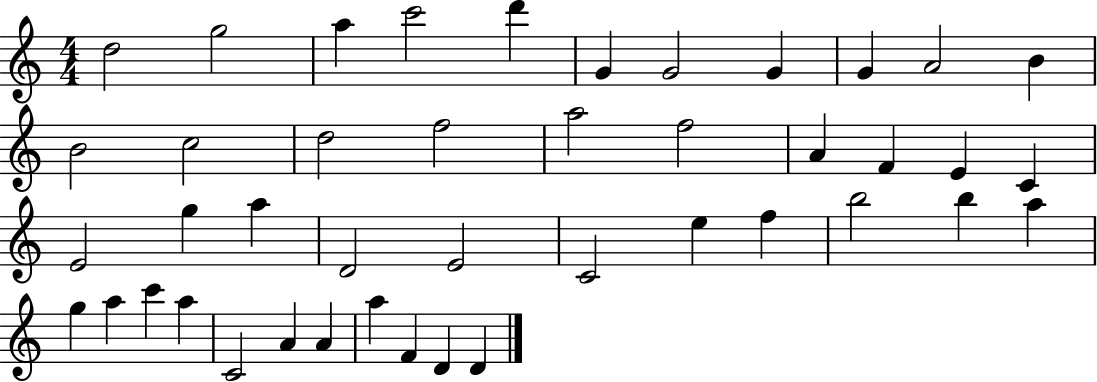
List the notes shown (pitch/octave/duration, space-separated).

D5/h G5/h A5/q C6/h D6/q G4/q G4/h G4/q G4/q A4/h B4/q B4/h C5/h D5/h F5/h A5/h F5/h A4/q F4/q E4/q C4/q E4/h G5/q A5/q D4/h E4/h C4/h E5/q F5/q B5/h B5/q A5/q G5/q A5/q C6/q A5/q C4/h A4/q A4/q A5/q F4/q D4/q D4/q